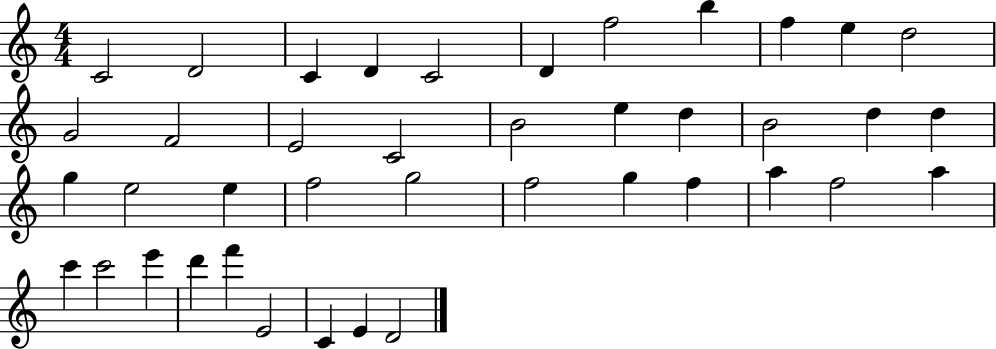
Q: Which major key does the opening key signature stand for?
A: C major